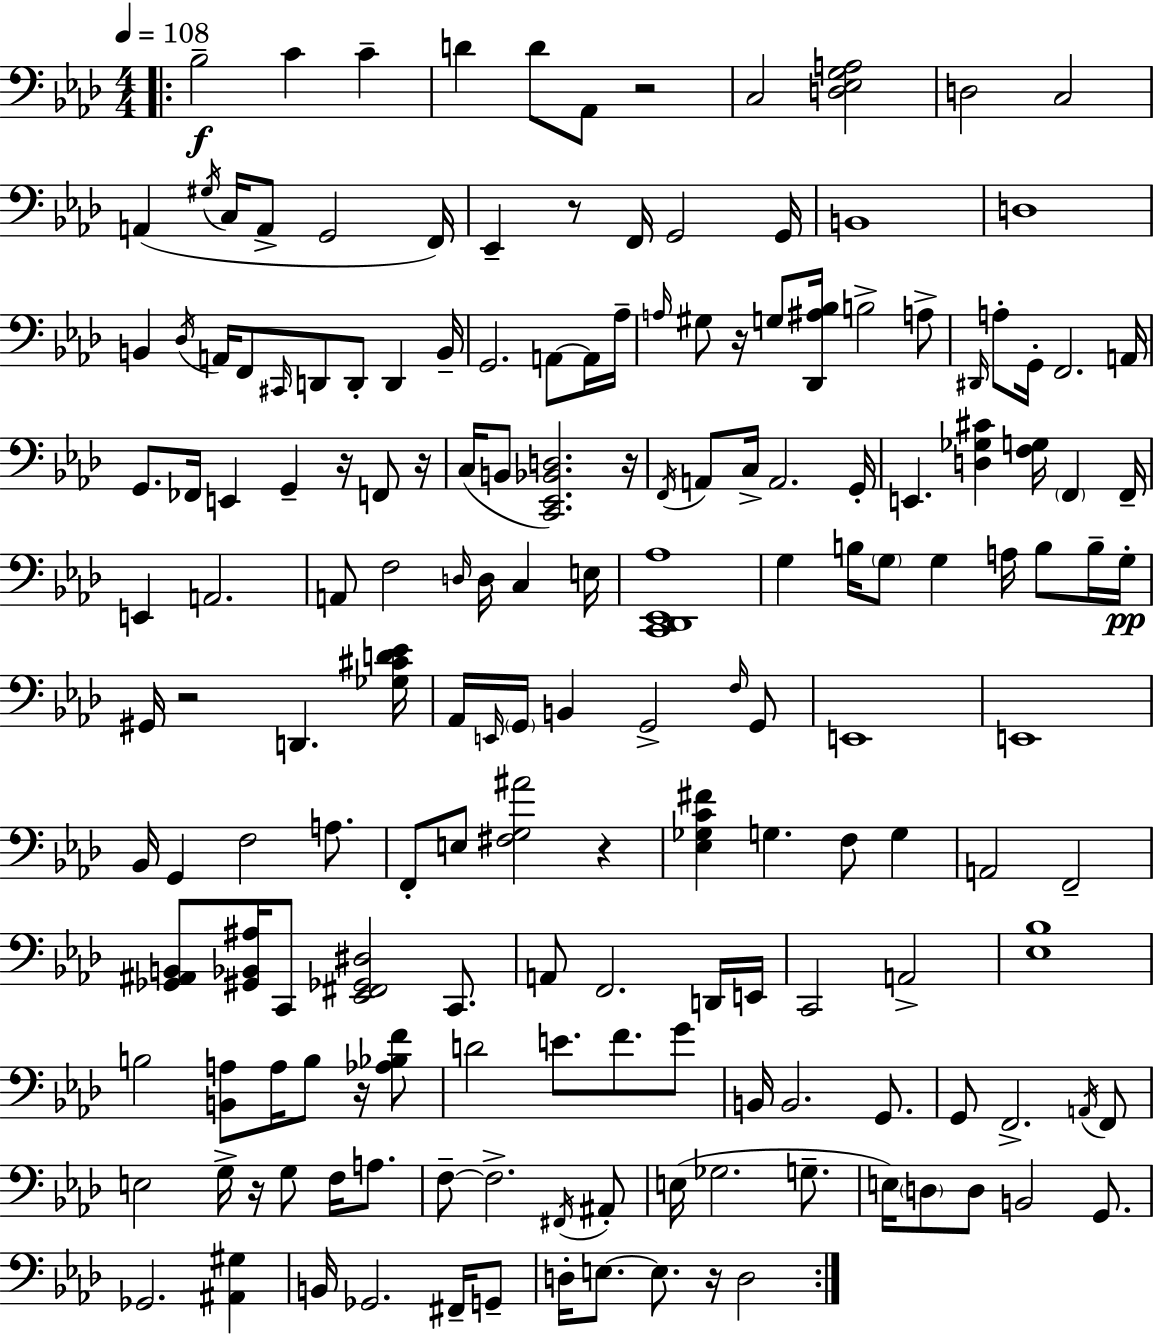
X:1
T:
M:4/4
L:1/8
Q:1/4=108
K:Fm clef=bass
|: !f!!tenuto!B,4 C2 !tenuto!C2 | =D2 =D A,, z4 | C,4 [=D,E,G,=A,]4 | =D,4 C,4 |
(=A,,2 {/^G,/2} C,/2 !accent!=A,, =G,,4 F,,/2) | !tenuto!E,,2 z F,,/2 G,,4 G,,/2 | =B,,8 | =D,8 |
=B,,2 {/D,/2} =A,,/2 F,, {^C,,/2} =D,, .=D,, =D,,2 !tenuto!=B,,/2 | G,,6 =A,,- =A,,/2 !tenuto!_A,/2 | {=A,/2} ^G, z/2 =G, [D,,^A,B,]/2 !accent!=B,4 !accent!=A, | {^D,,/2} .=A, .G,,/2 F,,6 =A,,/2 |
G,,3/2 _F,,/2 =E,,2 !tenuto!G,,2 z/2 =F,, z/2 | (C,/2 =B,, [C,,E,,_B,,=D,]6) z/2 | {/F,,/2} =A,, !accent!C,/2 =A,,6 .G,,/2 | =E,,3 [=D,_G,^C]2 [F,=G,]/2 F,,2 !tenuto!F,,/2 |
=E,,2 =A,,6 | =A,, F,4 {=D,/2} =D,/2 C,2 =E,/2 | [C,,D,,E,,A,]8 | G,2 =B,/2 G, G,2 =A,/2 =B, !tenuto!=B,/2 !pp!.G,/2 |
^G,,/2 z4 =D,,3 [_G,^C=DE]/2 | A,,/2 {=E,,/2} G,,/2 =B,,2 !accent!G,,4 {F,/2} G,, | =E,,8 | =E,,8 |
B,,/2 G,,2 F,4 =A,3/2 | .F,, =E, [^F,G,^A]4 z2 | [E,_G,C^F]2 =G,3 =F, =G,2 | =A,,4 !tenuto!F,,4 |
[_G,,^A,,=B,,] [^G,,_B,,^A,]/2 C,, [E,,^F,,_G,,^D,]4 C,,3/2 | =A,, F,,6 =D,,/2 =E,,/2 | C,,4 !accent!=A,,4 | [E,B,]8 |
=B,4 [=B,,=A,] =A,/2 =B, z/2 [_A,_B,F] | =D4 =E3/2 F3/2 G | =B,,/2 =B,,6 G,,3/2 | G,, !accent!F,,6 {/=A,,/2} F,, |
=E,4 !accent!G,/2 z/2 G, F,/2 =A,3/2 | !tenuto!F,- !accent!F,6 {/^F,,/2} .^A,, | (=E,/2 _G,6 !tenuto!=G,3/2 | =E,/2) =D, =D, =B,,4 G,,3/2 |
_G,,6 [^A,,^G,]2 | =B,,/2 _G,,6 !tenuto!^F,,/2 !tenuto!=G,, | .=D,/2 =E,3/2- =E,3/2 z/2 =D,4 :|